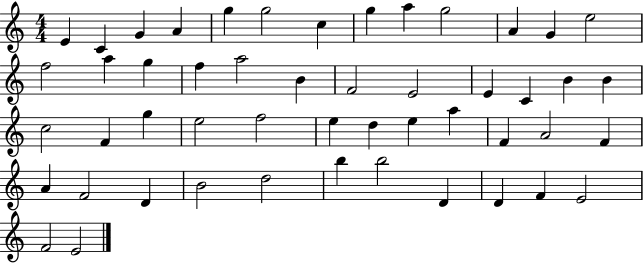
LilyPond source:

{
  \clef treble
  \numericTimeSignature
  \time 4/4
  \key c \major
  e'4 c'4 g'4 a'4 | g''4 g''2 c''4 | g''4 a''4 g''2 | a'4 g'4 e''2 | \break f''2 a''4 g''4 | f''4 a''2 b'4 | f'2 e'2 | e'4 c'4 b'4 b'4 | \break c''2 f'4 g''4 | e''2 f''2 | e''4 d''4 e''4 a''4 | f'4 a'2 f'4 | \break a'4 f'2 d'4 | b'2 d''2 | b''4 b''2 d'4 | d'4 f'4 e'2 | \break f'2 e'2 | \bar "|."
}